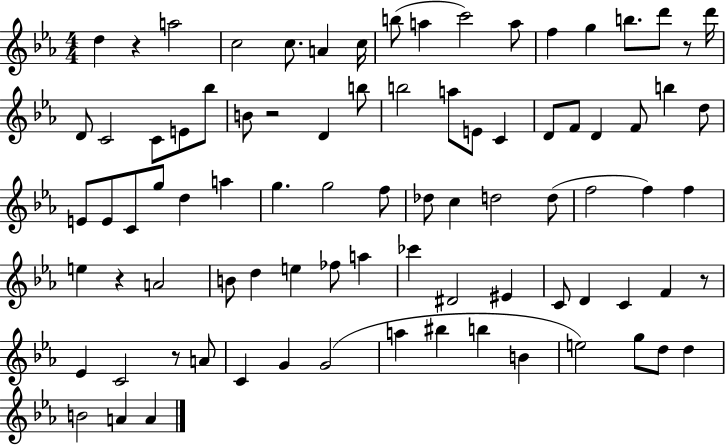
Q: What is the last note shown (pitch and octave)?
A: A4